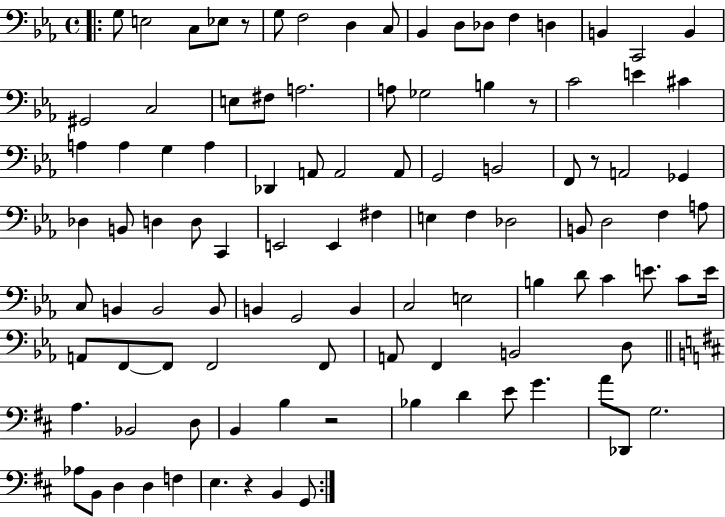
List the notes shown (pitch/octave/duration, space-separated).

G3/e E3/h C3/e Eb3/e R/e G3/e F3/h D3/q C3/e Bb2/q D3/e Db3/e F3/q D3/q B2/q C2/h B2/q G#2/h C3/h E3/e F#3/e A3/h. A3/e Gb3/h B3/q R/e C4/h E4/q C#4/q A3/q A3/q G3/q A3/q Db2/q A2/e A2/h A2/e G2/h B2/h F2/e R/e A2/h Gb2/q Db3/q B2/e D3/q D3/e C2/q E2/h E2/q F#3/q E3/q F3/q Db3/h B2/e D3/h F3/q A3/e C3/e B2/q B2/h B2/e B2/q G2/h B2/q C3/h E3/h B3/q D4/e C4/q E4/e. C4/e E4/s A2/e F2/e F2/e F2/h F2/e A2/e F2/q B2/h D3/e A3/q. Bb2/h D3/e B2/q B3/q R/h Bb3/q D4/q E4/e G4/q. A4/e Db2/e G3/h. Ab3/e B2/e D3/q D3/q F3/q E3/q. R/q B2/q G2/e